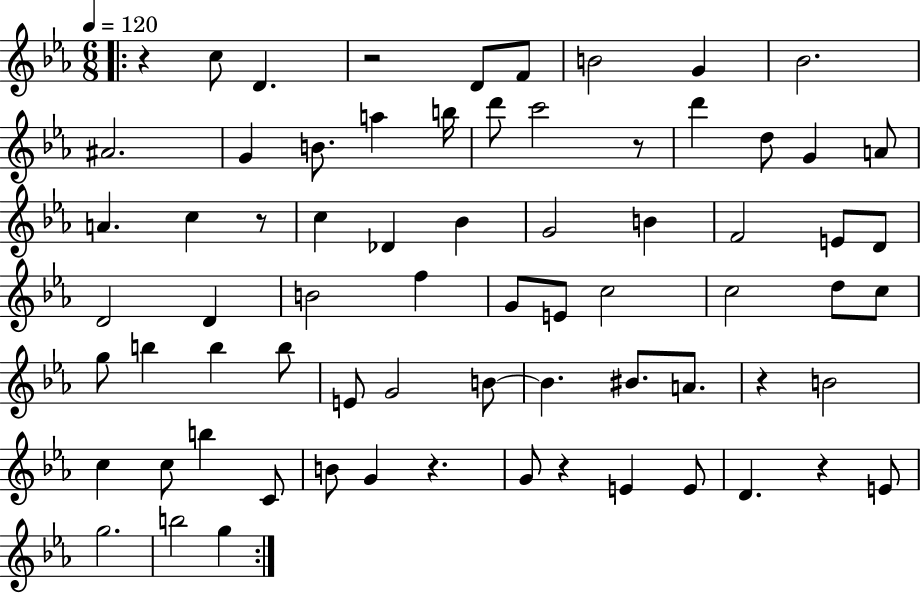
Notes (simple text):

R/q C5/e D4/q. R/h D4/e F4/e B4/h G4/q Bb4/h. A#4/h. G4/q B4/e. A5/q B5/s D6/e C6/h R/e D6/q D5/e G4/q A4/e A4/q. C5/q R/e C5/q Db4/q Bb4/q G4/h B4/q F4/h E4/e D4/e D4/h D4/q B4/h F5/q G4/e E4/e C5/h C5/h D5/e C5/e G5/e B5/q B5/q B5/e E4/e G4/h B4/e B4/q. B#4/e. A4/e. R/q B4/h C5/q C5/e B5/q C4/e B4/e G4/q R/q. G4/e R/q E4/q E4/e D4/q. R/q E4/e G5/h. B5/h G5/q